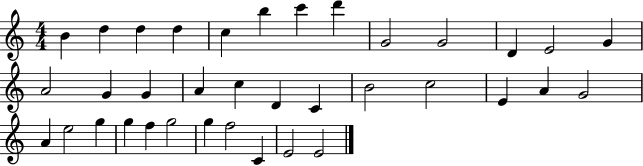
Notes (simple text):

B4/q D5/q D5/q D5/q C5/q B5/q C6/q D6/q G4/h G4/h D4/q E4/h G4/q A4/h G4/q G4/q A4/q C5/q D4/q C4/q B4/h C5/h E4/q A4/q G4/h A4/q E5/h G5/q G5/q F5/q G5/h G5/q F5/h C4/q E4/h E4/h